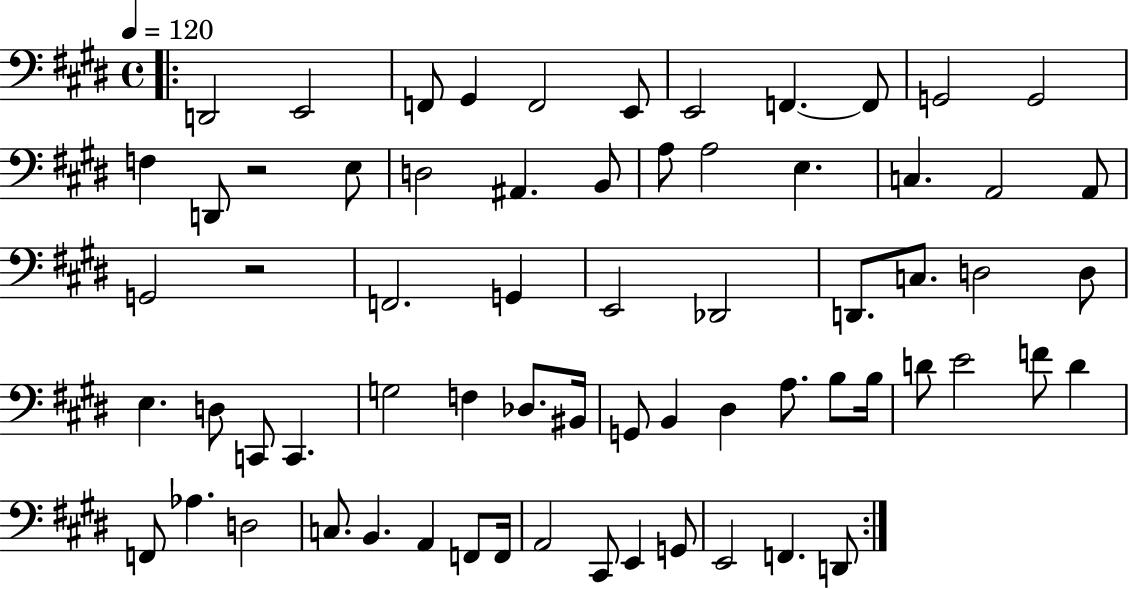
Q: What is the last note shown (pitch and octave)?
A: D2